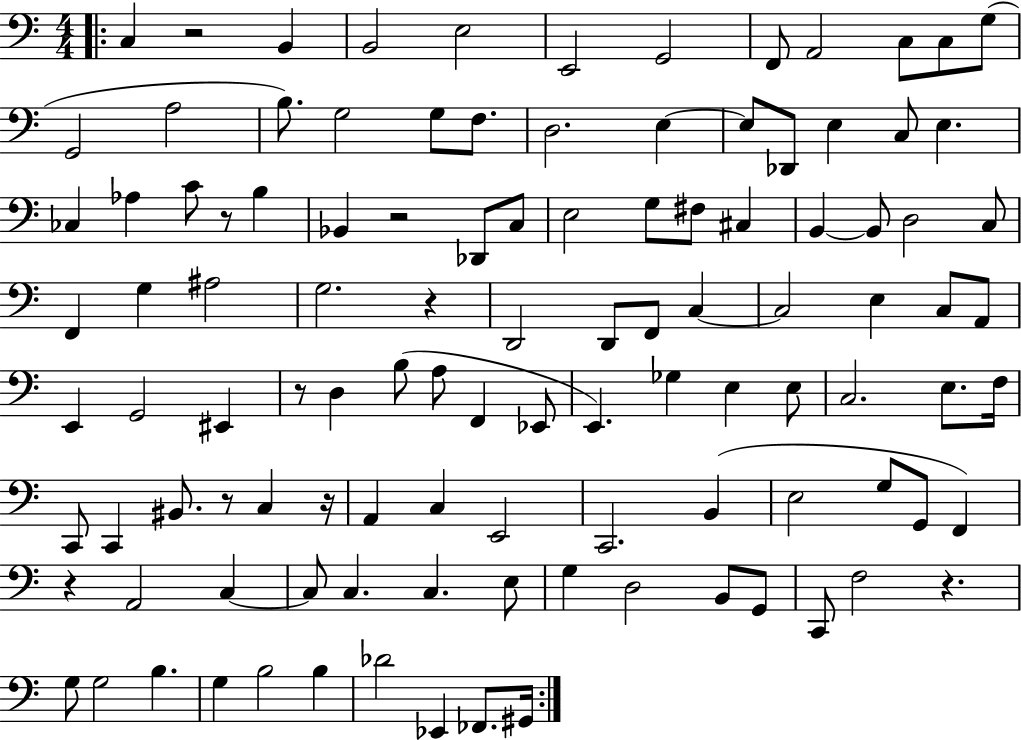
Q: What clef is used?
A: bass